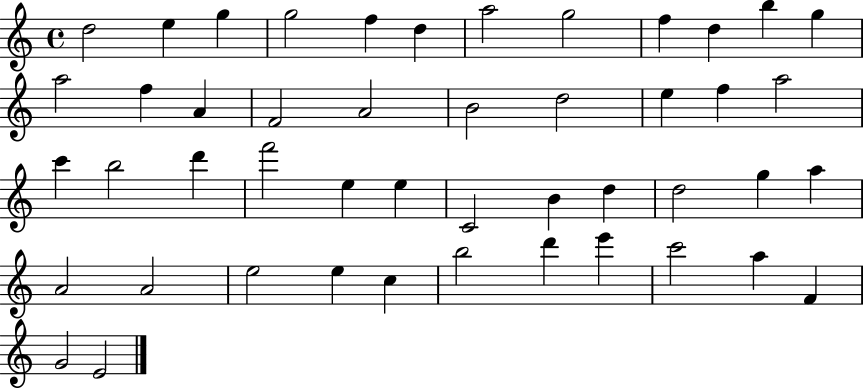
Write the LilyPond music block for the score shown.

{
  \clef treble
  \time 4/4
  \defaultTimeSignature
  \key c \major
  d''2 e''4 g''4 | g''2 f''4 d''4 | a''2 g''2 | f''4 d''4 b''4 g''4 | \break a''2 f''4 a'4 | f'2 a'2 | b'2 d''2 | e''4 f''4 a''2 | \break c'''4 b''2 d'''4 | f'''2 e''4 e''4 | c'2 b'4 d''4 | d''2 g''4 a''4 | \break a'2 a'2 | e''2 e''4 c''4 | b''2 d'''4 e'''4 | c'''2 a''4 f'4 | \break g'2 e'2 | \bar "|."
}